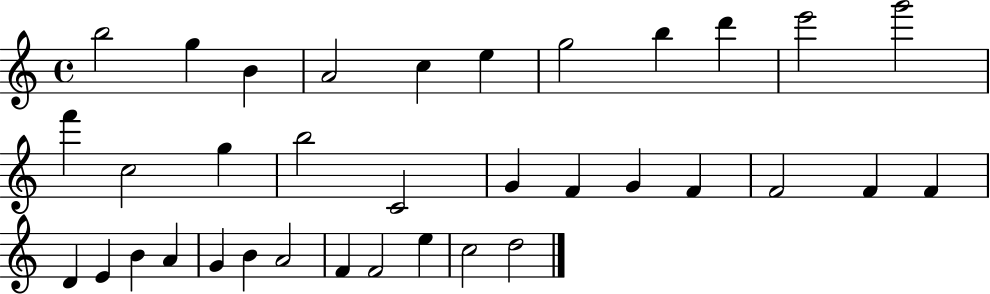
{
  \clef treble
  \time 4/4
  \defaultTimeSignature
  \key c \major
  b''2 g''4 b'4 | a'2 c''4 e''4 | g''2 b''4 d'''4 | e'''2 g'''2 | \break f'''4 c''2 g''4 | b''2 c'2 | g'4 f'4 g'4 f'4 | f'2 f'4 f'4 | \break d'4 e'4 b'4 a'4 | g'4 b'4 a'2 | f'4 f'2 e''4 | c''2 d''2 | \break \bar "|."
}